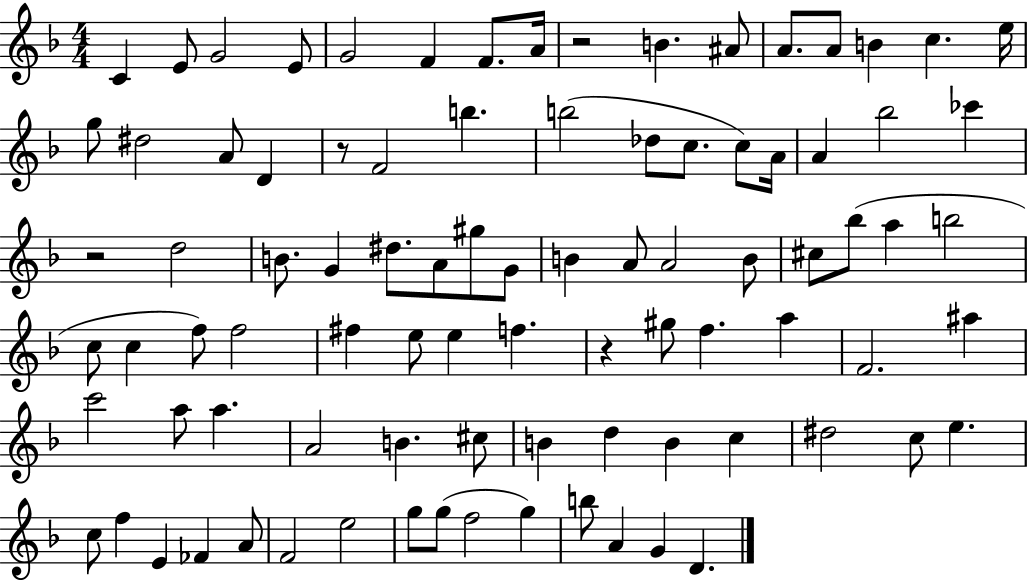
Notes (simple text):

C4/q E4/e G4/h E4/e G4/h F4/q F4/e. A4/s R/h B4/q. A#4/e A4/e. A4/e B4/q C5/q. E5/s G5/e D#5/h A4/e D4/q R/e F4/h B5/q. B5/h Db5/e C5/e. C5/e A4/s A4/q Bb5/h Cb6/q R/h D5/h B4/e. G4/q D#5/e. A4/e G#5/e G4/e B4/q A4/e A4/h B4/e C#5/e Bb5/e A5/q B5/h C5/e C5/q F5/e F5/h F#5/q E5/e E5/q F5/q. R/q G#5/e F5/q. A5/q F4/h. A#5/q C6/h A5/e A5/q. A4/h B4/q. C#5/e B4/q D5/q B4/q C5/q D#5/h C5/e E5/q. C5/e F5/q E4/q Fb4/q A4/e F4/h E5/h G5/e G5/e F5/h G5/q B5/e A4/q G4/q D4/q.